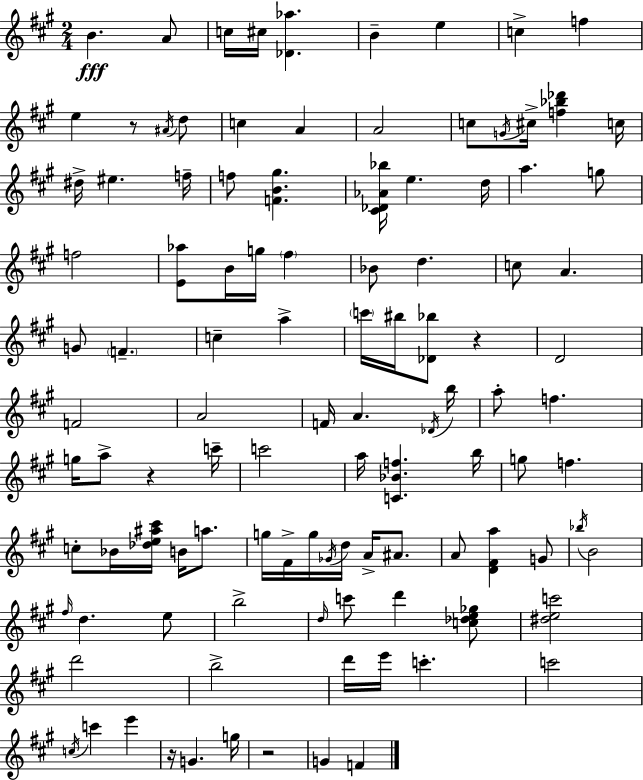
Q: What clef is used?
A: treble